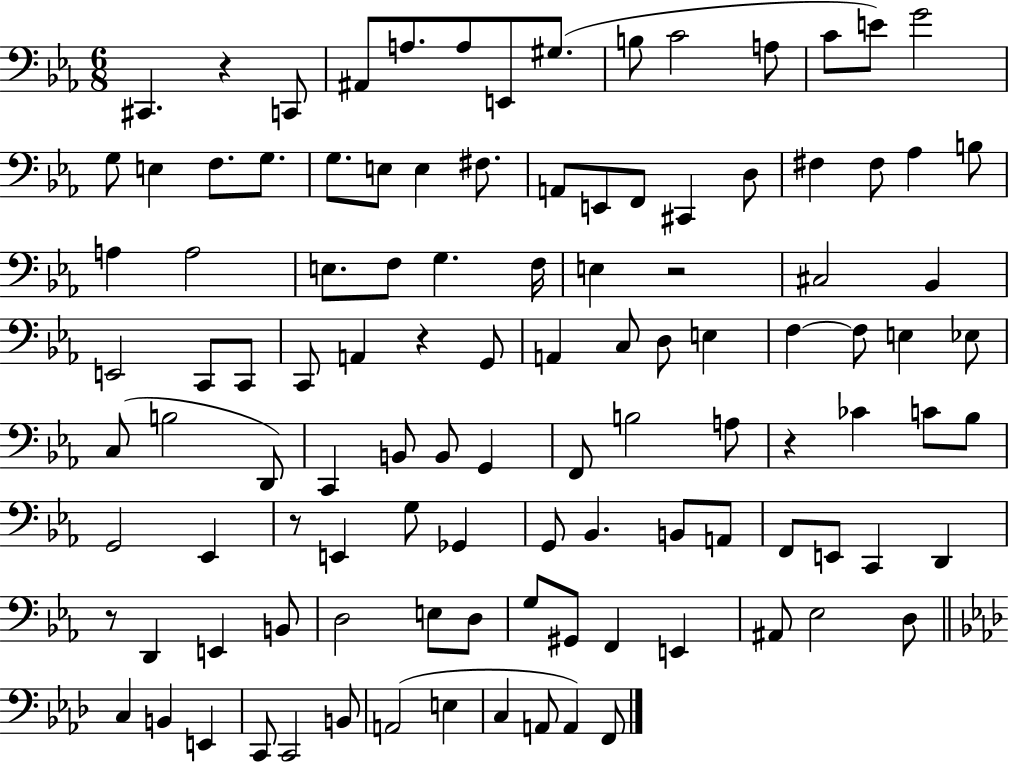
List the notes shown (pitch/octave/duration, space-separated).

C#2/q. R/q C2/e A#2/e A3/e. A3/e E2/e G#3/e. B3/e C4/h A3/e C4/e E4/e G4/h G3/e E3/q F3/e. G3/e. G3/e. E3/e E3/q F#3/e. A2/e E2/e F2/e C#2/q D3/e F#3/q F#3/e Ab3/q B3/e A3/q A3/h E3/e. F3/e G3/q. F3/s E3/q R/h C#3/h Bb2/q E2/h C2/e C2/e C2/e A2/q R/q G2/e A2/q C3/e D3/e E3/q F3/q F3/e E3/q Eb3/e C3/e B3/h D2/e C2/q B2/e B2/e G2/q F2/e B3/h A3/e R/q Cb4/q C4/e Bb3/e G2/h Eb2/q R/e E2/q G3/e Gb2/q G2/e Bb2/q. B2/e A2/e F2/e E2/e C2/q D2/q R/e D2/q E2/q B2/e D3/h E3/e D3/e G3/e G#2/e F2/q E2/q A#2/e Eb3/h D3/e C3/q B2/q E2/q C2/e C2/h B2/e A2/h E3/q C3/q A2/e A2/q F2/e